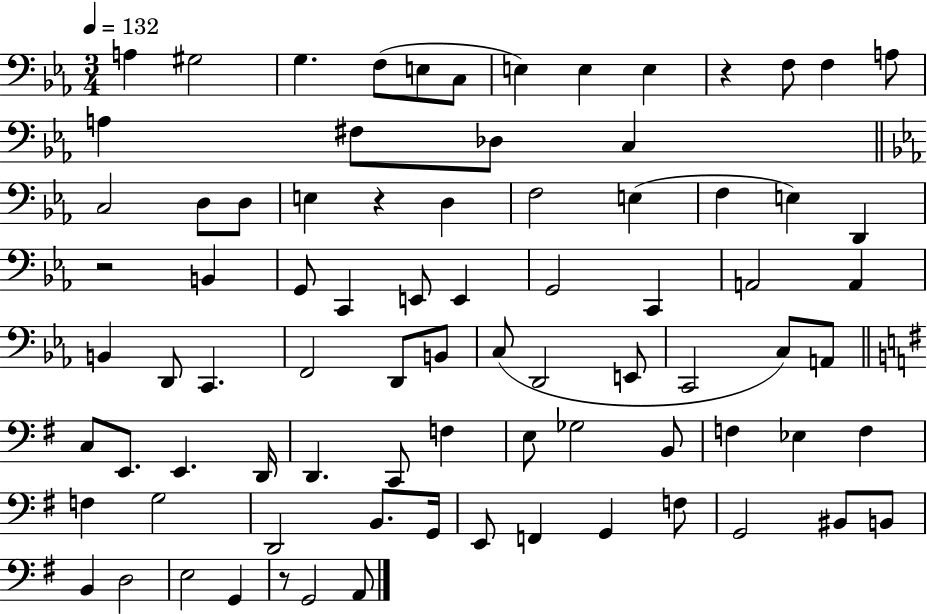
A3/q G#3/h G3/q. F3/e E3/e C3/e E3/q E3/q E3/q R/q F3/e F3/q A3/e A3/q F#3/e Db3/e C3/q C3/h D3/e D3/e E3/q R/q D3/q F3/h E3/q F3/q E3/q D2/q R/h B2/q G2/e C2/q E2/e E2/q G2/h C2/q A2/h A2/q B2/q D2/e C2/q. F2/h D2/e B2/e C3/e D2/h E2/e C2/h C3/e A2/e C3/e E2/e. E2/q. D2/s D2/q. C2/e F3/q E3/e Gb3/h B2/e F3/q Eb3/q F3/q F3/q G3/h D2/h B2/e. G2/s E2/e F2/q G2/q F3/e G2/h B#2/e B2/e B2/q D3/h E3/h G2/q R/e G2/h A2/e